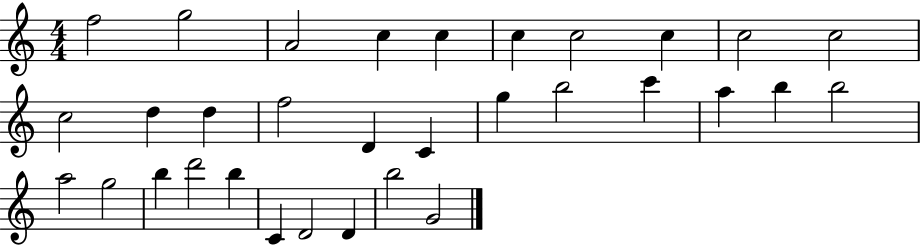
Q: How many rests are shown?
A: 0